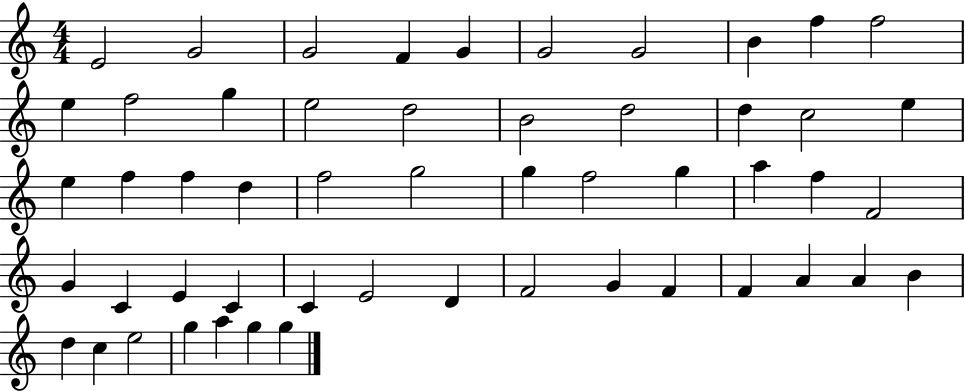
X:1
T:
M:4/4
L:1/8
K:C
E4 G4 | G4 F2 G2 | G4 G4 | B2 f2 f4 |
e2 f4 g2 | e4 d4 | B4 d4 | d2 c4 e2 |
e2 f2 f2 d2 | f4 g4 | g2 f4 g2 | a2 f2 F4 |
G2 C2 E2 C2 | C2 E4 D2 | F4 G2 F2 | F2 A2 A2 B2 |
d2 c2 e4 | g2 a2 g2 g2 |]